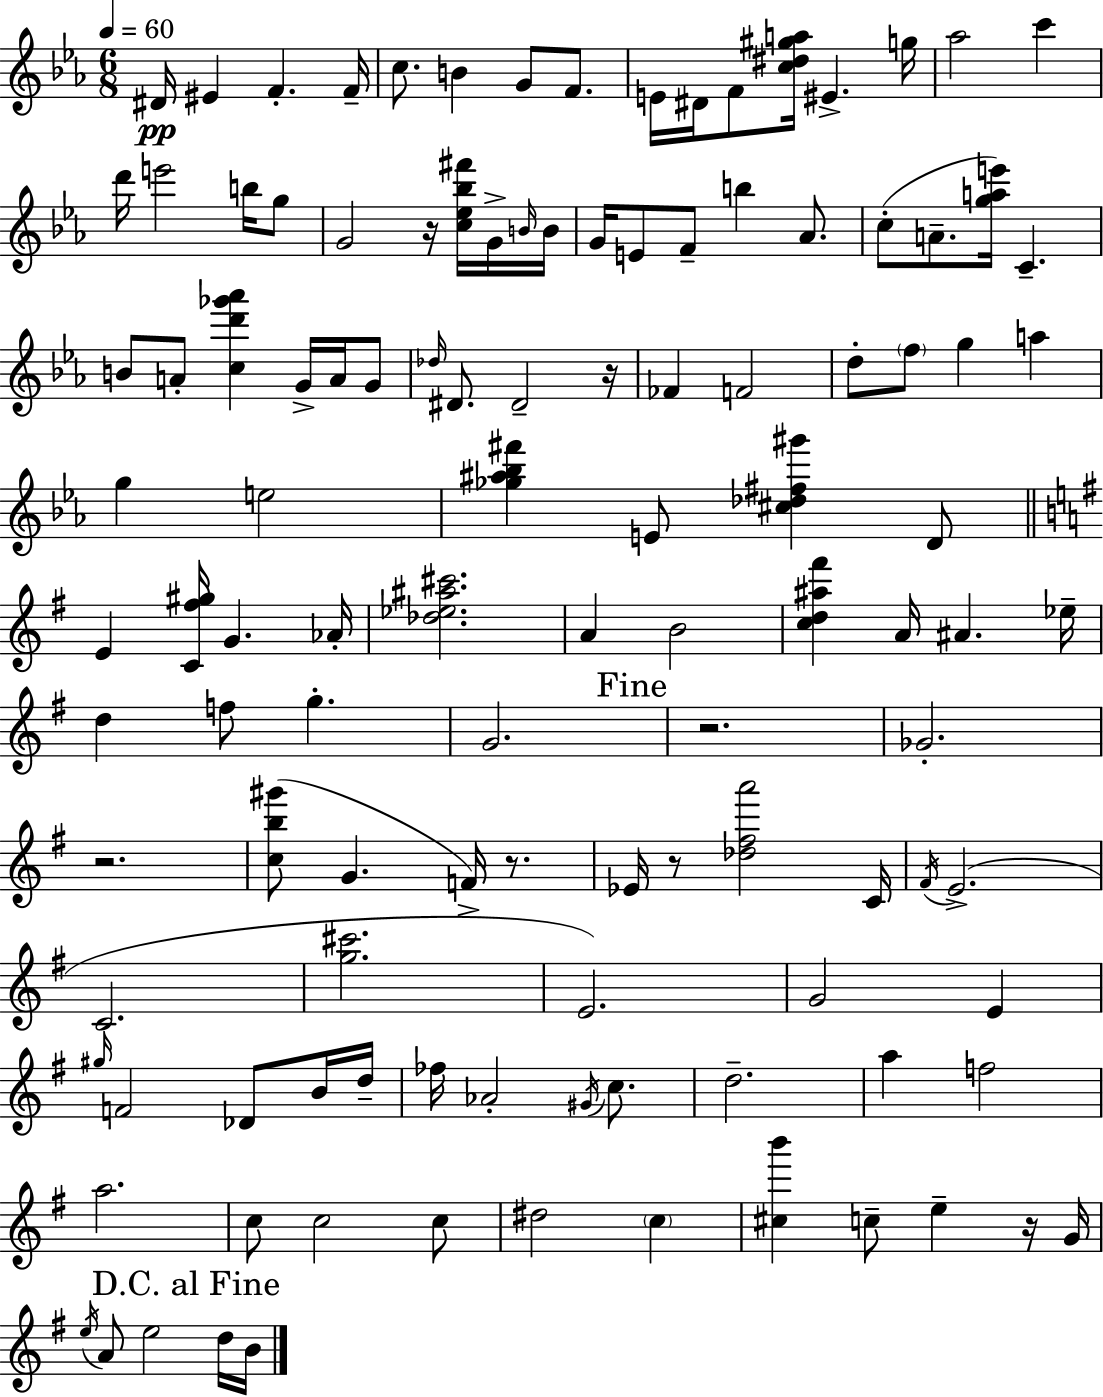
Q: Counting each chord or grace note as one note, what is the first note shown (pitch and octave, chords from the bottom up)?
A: D#4